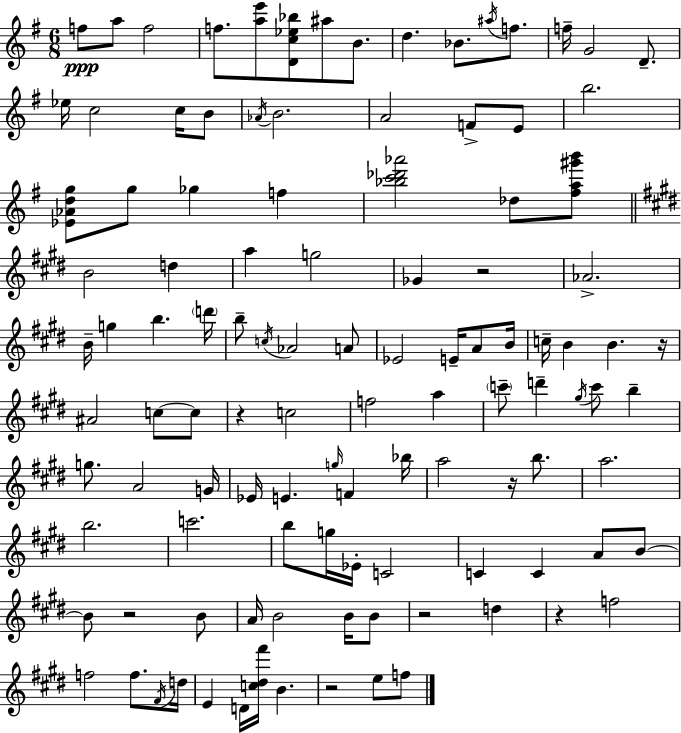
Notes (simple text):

F5/e A5/e F5/h F5/e. [A5,E6]/e [D4,C5,Eb5,Bb5]/e A#5/e B4/e. D5/q. Bb4/e. {A#5/s} F5/e. F5/s G4/h D4/e. Eb5/s C5/h C5/s B4/e {Ab4/s} B4/h. A4/h F4/e E4/e B5/h. [Eb4,Ab4,D5,G5]/e G5/e Gb5/q F5/q [Bb5,C6,Db6,Ab6]/h Db5/e [F#5,A5,G#6,B6]/e B4/h D5/q A5/q G5/h Gb4/q R/h Ab4/h. B4/s G5/q B5/q. D6/s B5/e {C5/s} Ab4/h A4/e Eb4/h E4/s A4/e B4/s C5/s B4/q B4/q. R/s A#4/h C5/e C5/e R/q C5/h F5/h A5/q C6/e D6/q {G#5/s} C6/e B5/q G5/e. A4/h G4/s Eb4/s E4/q. {G5/s} F4/q Bb5/s A5/h R/s B5/e. A5/h. B5/h. C6/h. B5/e G5/s Eb4/s C4/h C4/q C4/q A4/e B4/e B4/e R/h B4/e A4/s B4/h B4/s B4/e R/h D5/q R/q F5/h F5/h F5/e. {F#4/s} D5/s E4/q D4/s [C5,D#5,F#6]/s B4/q. R/h E5/e F5/e